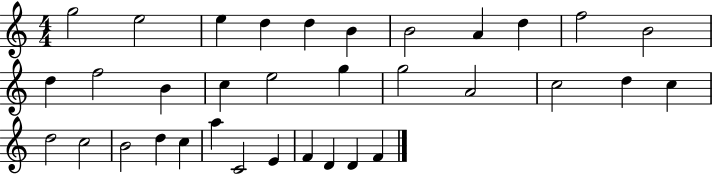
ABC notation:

X:1
T:
M:4/4
L:1/8
K:C
g4 e4 | e2 d2 d2 B2 | B4 A2 d2 | f4 B4 |
d2 f4 B2 | c2 e4 g2 | g4 A4 | c4 d2 c2 |
d4 c4 | B4 d2 c2 | a2 C4 E2 | F2 D2 D2 F2 |]